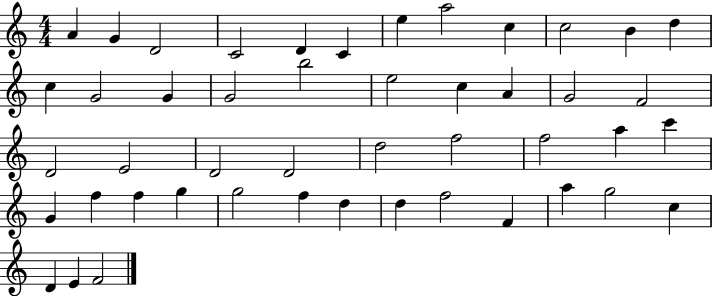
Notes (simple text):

A4/q G4/q D4/h C4/h D4/q C4/q E5/q A5/h C5/q C5/h B4/q D5/q C5/q G4/h G4/q G4/h B5/h E5/h C5/q A4/q G4/h F4/h D4/h E4/h D4/h D4/h D5/h F5/h F5/h A5/q C6/q G4/q F5/q F5/q G5/q G5/h F5/q D5/q D5/q F5/h F4/q A5/q G5/h C5/q D4/q E4/q F4/h